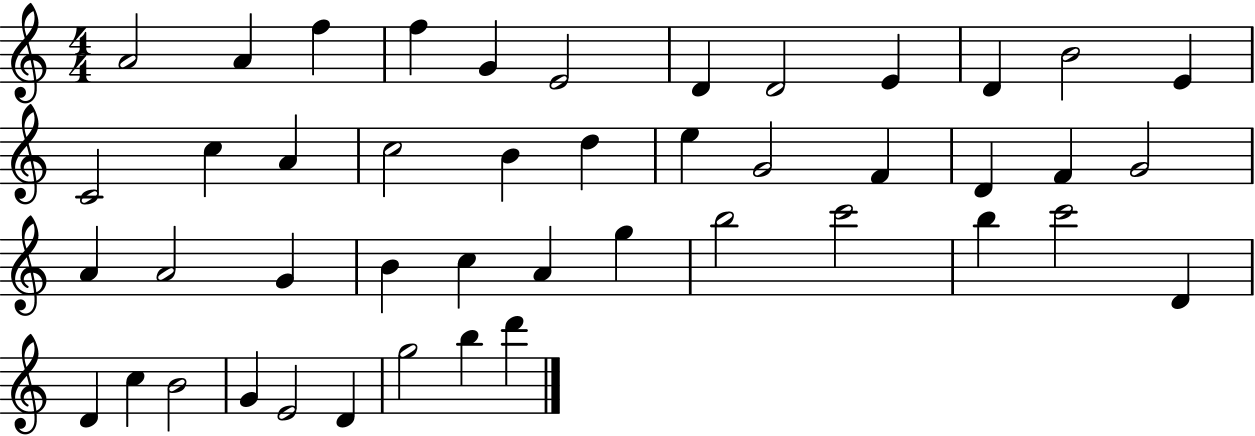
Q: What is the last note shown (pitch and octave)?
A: D6